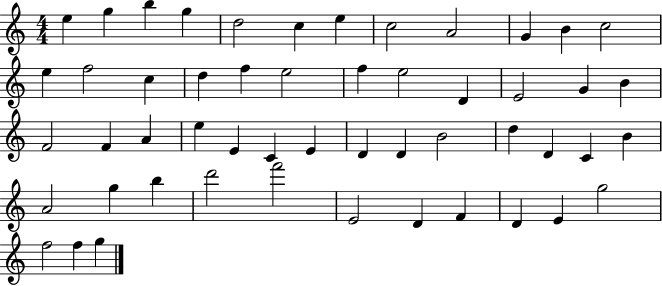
{
  \clef treble
  \numericTimeSignature
  \time 4/4
  \key c \major
  e''4 g''4 b''4 g''4 | d''2 c''4 e''4 | c''2 a'2 | g'4 b'4 c''2 | \break e''4 f''2 c''4 | d''4 f''4 e''2 | f''4 e''2 d'4 | e'2 g'4 b'4 | \break f'2 f'4 a'4 | e''4 e'4 c'4 e'4 | d'4 d'4 b'2 | d''4 d'4 c'4 b'4 | \break a'2 g''4 b''4 | d'''2 f'''2 | e'2 d'4 f'4 | d'4 e'4 g''2 | \break f''2 f''4 g''4 | \bar "|."
}